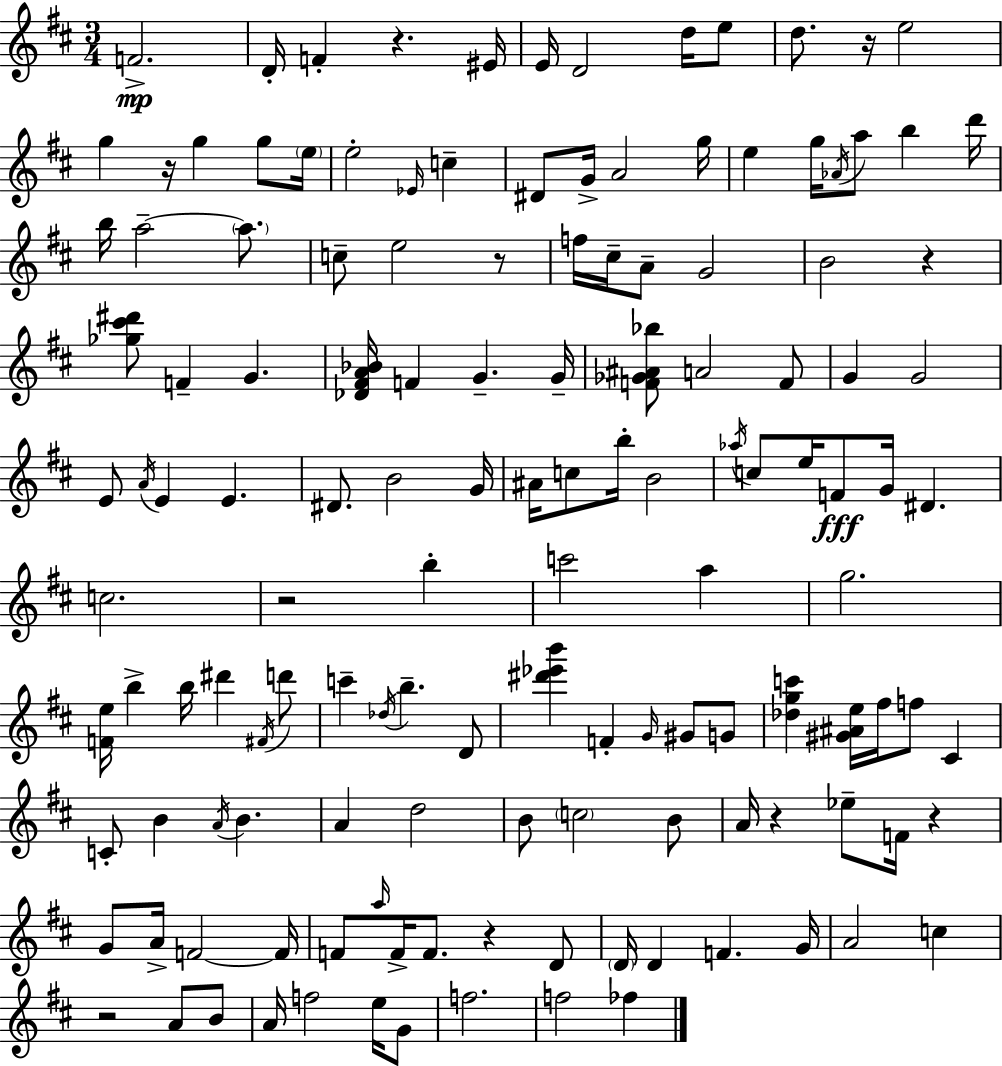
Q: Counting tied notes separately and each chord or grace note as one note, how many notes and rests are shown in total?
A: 137